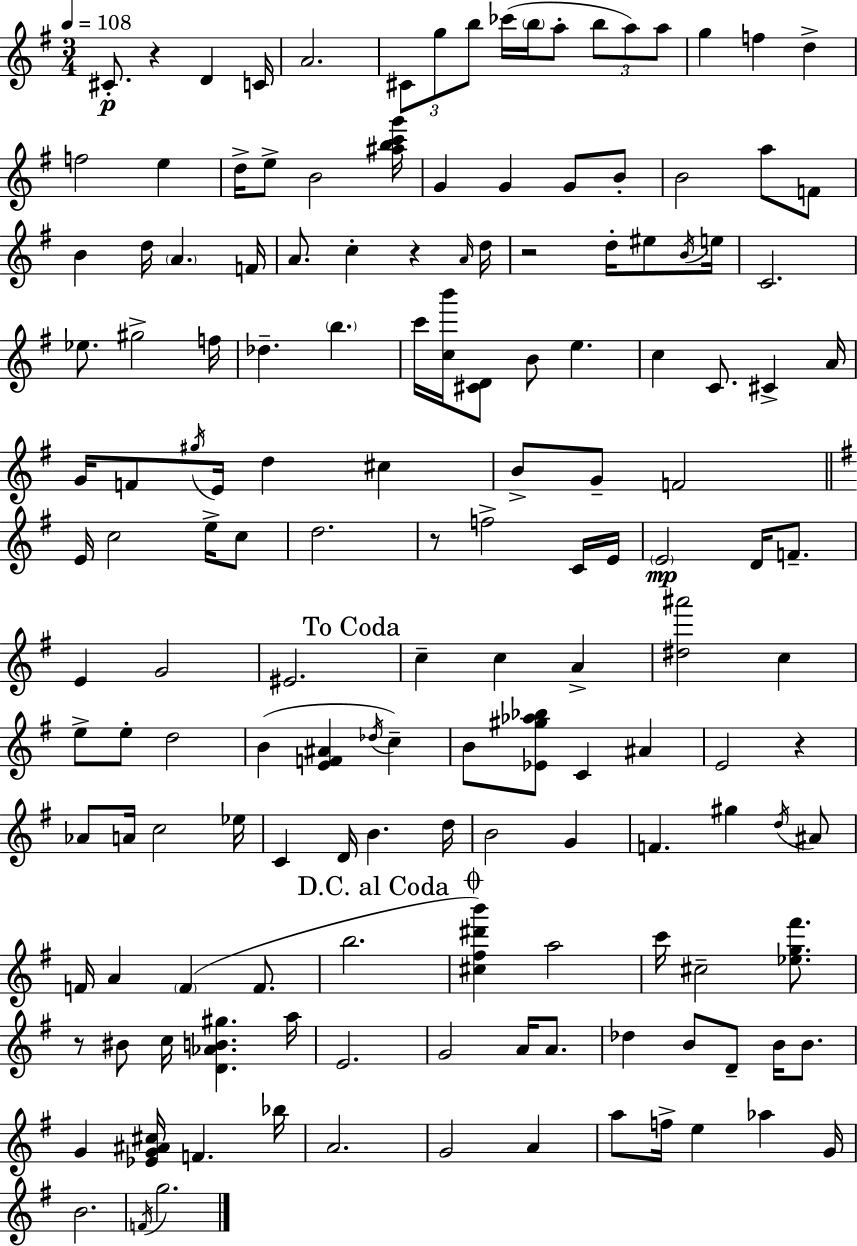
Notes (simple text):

C#4/e. R/q D4/q C4/s A4/h. 3(C#4/e G5/e B5/e) Cb6/s B5/s A5/e 3(B5/e A5/e A5/e) G5/q F5/q D5/q F5/h E5/q D5/s E5/e B4/h [A#5,B5,C6,G6]/s G4/q G4/q G4/e B4/e B4/h A5/e F4/e B4/q D5/s A4/q. F4/s A4/e. C5/q R/q {A4/s} D5/s R/h D5/s E#5/e {B4/s} E5/s C4/h. Eb5/e. G#5/h F5/s Db5/q. B5/q. C6/s [C5,B6]/s [C#4,D4]/e B4/e E5/q. C5/q C4/e. C#4/q A4/s G4/s F4/e {G#5/s} E4/s D5/q C#5/q B4/e G4/e F4/h E4/s C5/h E5/s C5/e D5/h. R/e F5/h C4/s E4/s E4/h D4/s F4/e. E4/q G4/h E#4/h. C5/q C5/q A4/q [D#5,A#6]/h C5/q E5/e E5/e D5/h B4/q [E4,F4,A#4]/q {Db5/s} C5/q B4/e [Eb4,G#5,Ab5,Bb5]/e C4/q A#4/q E4/h R/q Ab4/e A4/s C5/h Eb5/s C4/q D4/s B4/q. D5/s B4/h G4/q F4/q. G#5/q {D5/s} A#4/e F4/s A4/q F4/q F4/e. B5/h. [C#5,F#5,D#6,B6]/q A5/h C6/s C#5/h [Eb5,G5,F#6]/e. R/e B#4/e C5/s [D4,Ab4,B4,G#5]/q. A5/s E4/h. G4/h A4/s A4/e. Db5/q B4/e D4/e B4/s B4/e. G4/q [Eb4,G4,A#4,C#5]/s F4/q. Bb5/s A4/h. G4/h A4/q A5/e F5/s E5/q Ab5/q G4/s B4/h. {F4/s} G5/h.